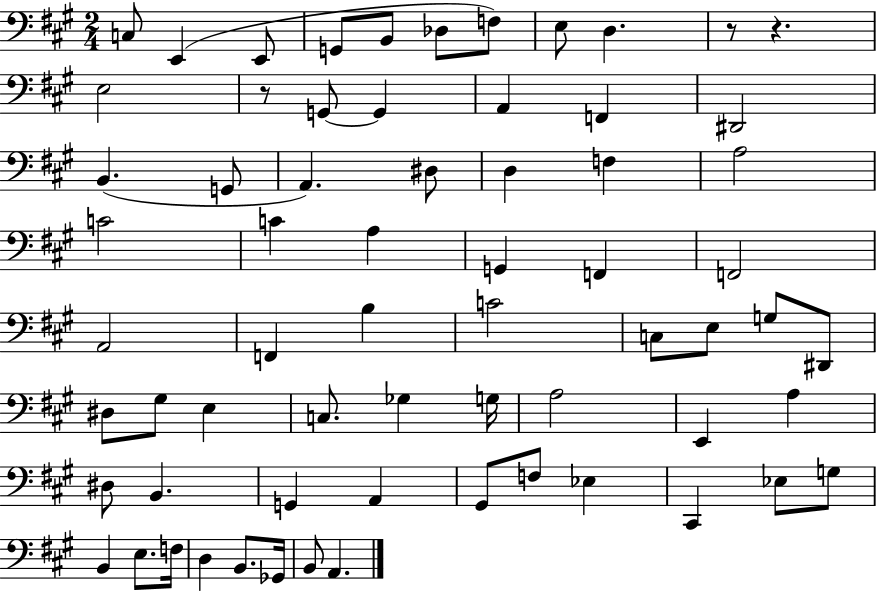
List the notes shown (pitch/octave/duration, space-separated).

C3/e E2/q E2/e G2/e B2/e Db3/e F3/e E3/e D3/q. R/e R/q. E3/h R/e G2/e G2/q A2/q F2/q D#2/h B2/q. G2/e A2/q. D#3/e D3/q F3/q A3/h C4/h C4/q A3/q G2/q F2/q F2/h A2/h F2/q B3/q C4/h C3/e E3/e G3/e D#2/e D#3/e G#3/e E3/q C3/e. Gb3/q G3/s A3/h E2/q A3/q D#3/e B2/q. G2/q A2/q G#2/e F3/e Eb3/q C#2/q Eb3/e G3/e B2/q E3/e. F3/s D3/q B2/e. Gb2/s B2/e A2/q.